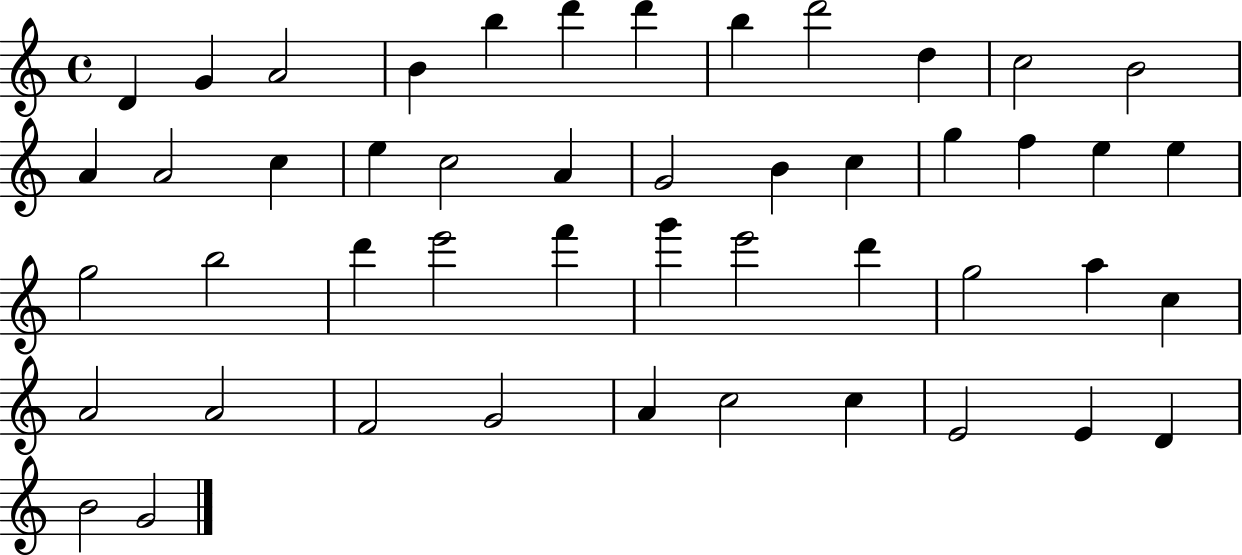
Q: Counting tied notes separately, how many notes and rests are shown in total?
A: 48